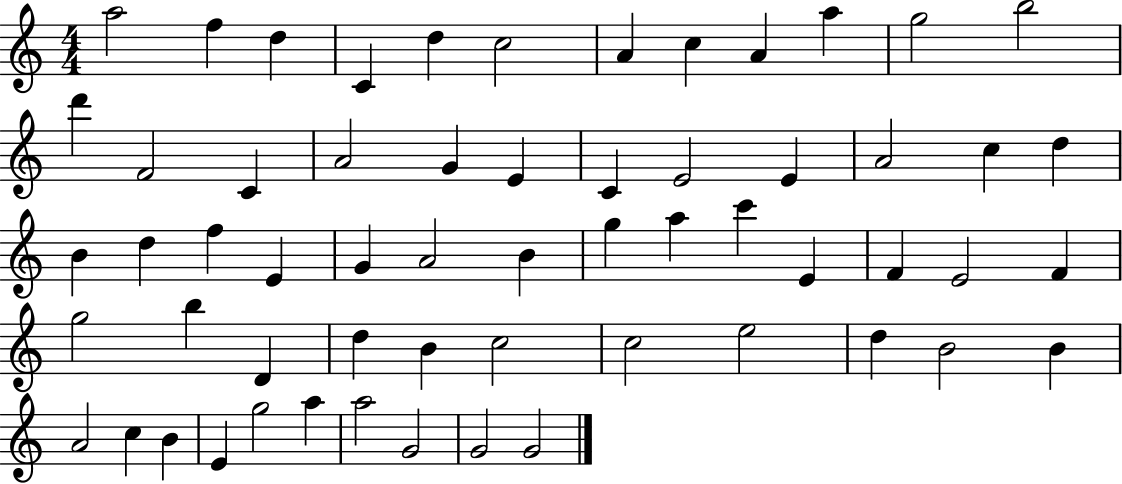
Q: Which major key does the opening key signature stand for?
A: C major